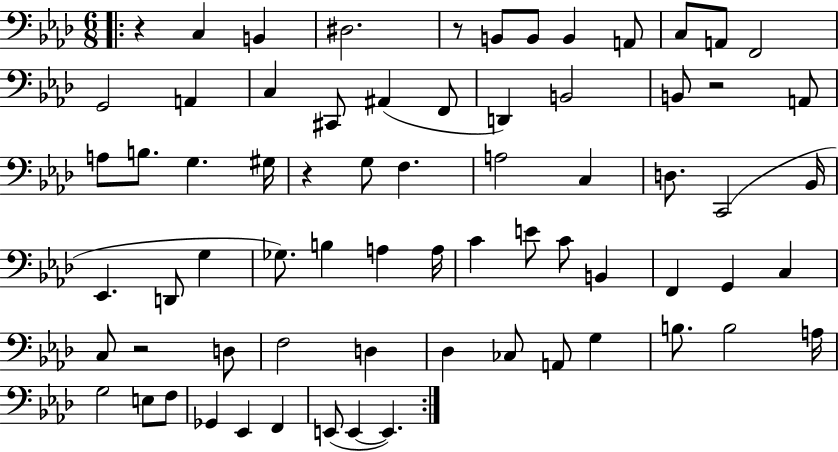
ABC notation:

X:1
T:
M:6/8
L:1/8
K:Ab clef=bass
|: z2 C,2 =B,,2 | ^D,6 | z =B,, =B,, =B,,2 =A,, | C, =A,, F,,4 |
G,,4 =A,,2 | C,2 ^C,, (^A,,2 F,, | =D,,2) =B,,4 | =B,, z4 =A,, |
=A, =B,3/2 G,3 ^G,/2 | z2 G, F,3 | =A,4 C,2 | =D,3/2 (C,,4 B,,/2 |
E,,3 =D,, G,2 | _G,3/2) =B,2 =A,2 =A,/2 | C2 =E C =B,,2 | F,,2 G,,2 C,2 |
C, z4 =D, | F,4 =D,2 | D,2 _C, =A,, G,2 | =B,3/2 =B,4 =A,/2 |
G,4 =E, F, | _G,,2 E,,2 F,,2 | (=E,, =E,,2- =E,,3) :|